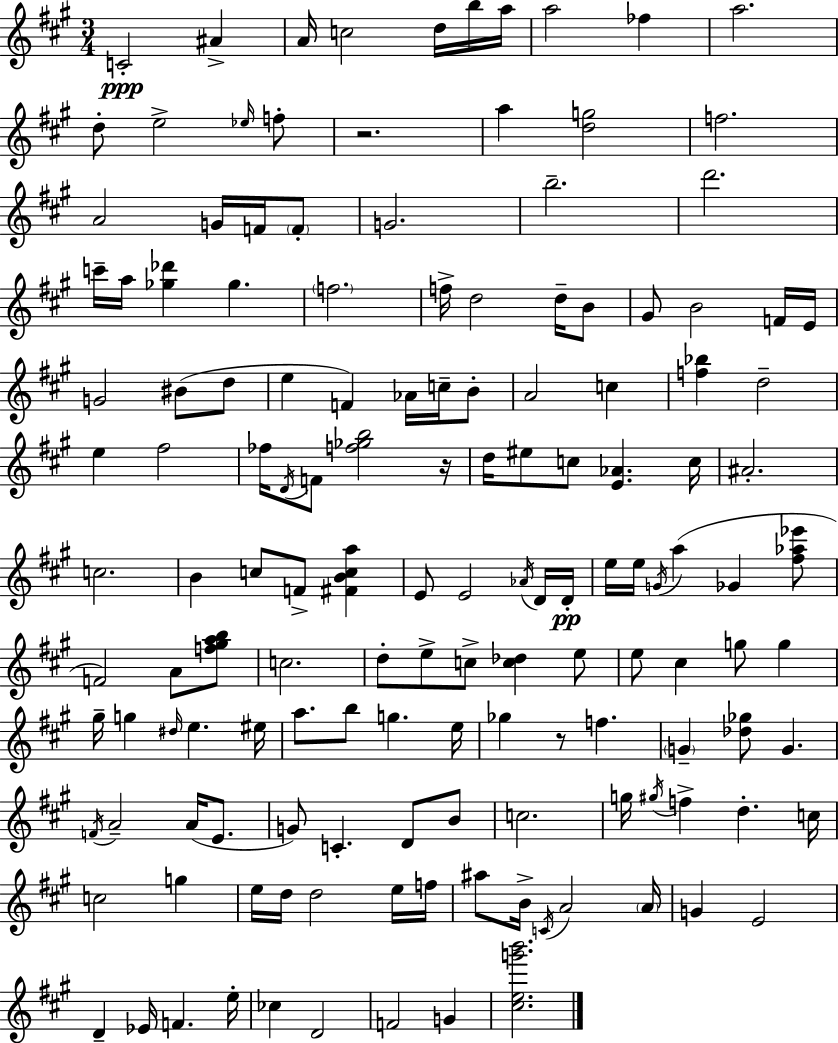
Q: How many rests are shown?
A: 3